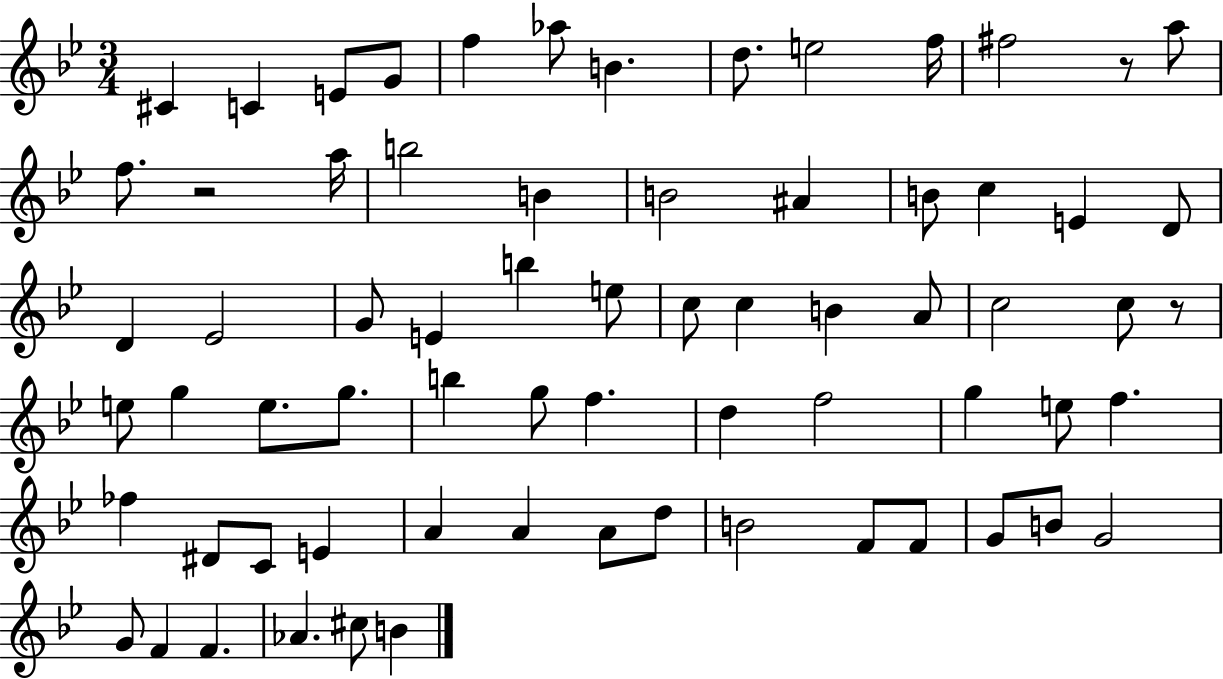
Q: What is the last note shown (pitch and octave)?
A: B4